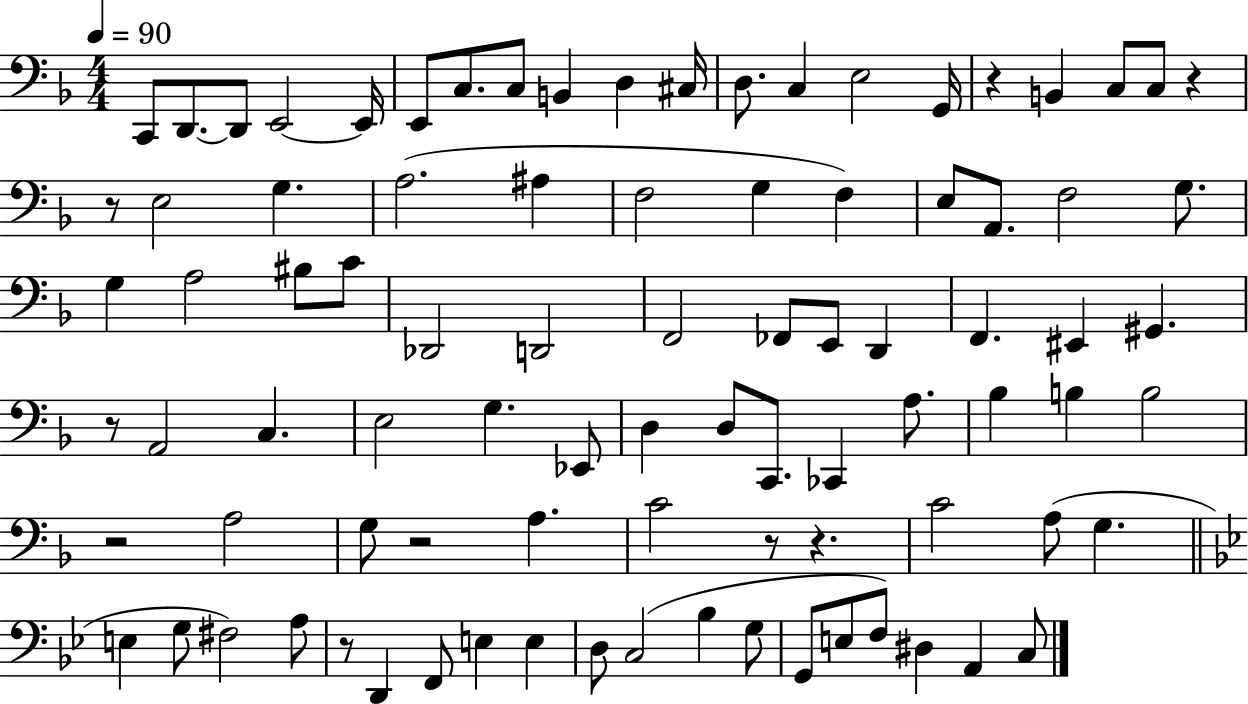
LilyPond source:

{
  \clef bass
  \numericTimeSignature
  \time 4/4
  \key f \major
  \tempo 4 = 90
  c,8 d,8.~ d,8 e,2~ e,16 | e,8 c8. c8 b,4 d4 cis16 | d8. c4 e2 g,16 | r4 b,4 c8 c8 r4 | \break r8 e2 g4. | a2.( ais4 | f2 g4 f4) | e8 a,8. f2 g8. | \break g4 a2 bis8 c'8 | des,2 d,2 | f,2 fes,8 e,8 d,4 | f,4. eis,4 gis,4. | \break r8 a,2 c4. | e2 g4. ees,8 | d4 d8 c,8. ces,4 a8. | bes4 b4 b2 | \break r2 a2 | g8 r2 a4. | c'2 r8 r4. | c'2 a8( g4. | \break \bar "||" \break \key bes \major e4 g8 fis2) a8 | r8 d,4 f,8 e4 e4 | d8 c2( bes4 g8 | g,8 e8 f8) dis4 a,4 c8 | \break \bar "|."
}